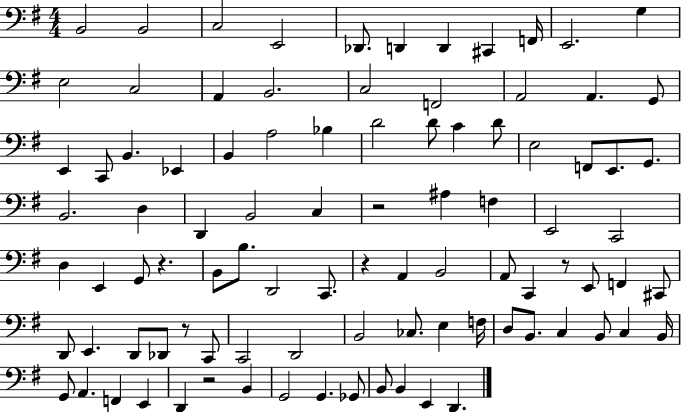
X:1
T:
M:4/4
L:1/8
K:G clef=bass
B,,4 B,,4 | C,4 E,,4 | _D,,3/2 =D,,2 =D,,2 ^C,,2 =F,,/2 | E,,6 G,2 |
E,4 C,4 | A,,2 B,,6 | C,4 =F,,4 | A,,4 A,,3 G,, |
E,,2 C,, B,,3 _E,,2 | B,,2 A,4 _B,2 | D4 D C2 D | E,4 =F,, E,,3/2 G,,3/2 |
B,,6 D,2 | D,,2 B,,4 C,2 | z4 ^A,2 =F,2 | E,,4 C,,4 |
D,2 E,,2 G,, z3 | B,, B,3/2 D,,4 C,,3/2 | z2 A,,2 B,,4 | A,, C,,2 z E,, =F,,2 ^C,, |
D,, E,,3 D,, _D,, z C,, | C,,4 D,,4 | B,,4 _C,3/2 E,2 =F,/2 | D, B,,3/2 C,2 B,, C,2 B,,/2 |
G,, A,,3 =F,,2 E,,2 | D,,2 z4 B,,2 | G,,4 G,,3 _G,, | B,, B,,2 E,,2 D,,3 |]